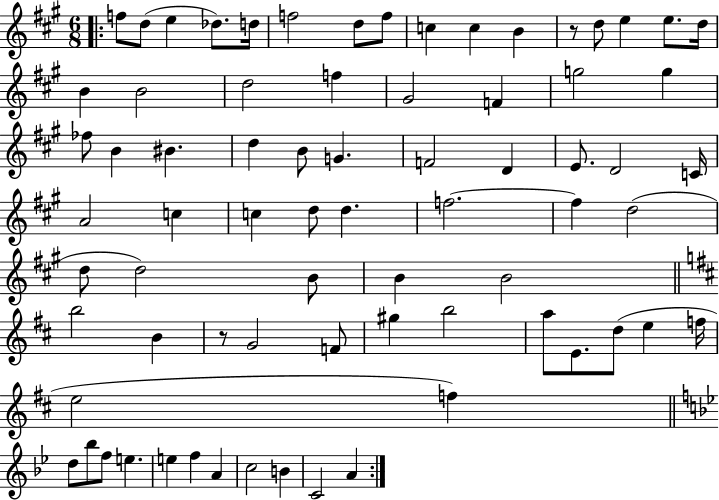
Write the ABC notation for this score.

X:1
T:
M:6/8
L:1/8
K:A
|: =f (d e2 _d3/2) =d/2 | =f4 d =f | =c2 =c2 B2 | z d e2 e3/2 d/2 |
B2 B4 | d4 =f2 | G4 =F2 | =g4 =g2 |
_f B2 ^B3 | d2 B =G3 | =F4 D2 | E3/2 D4 =C/2 |
A4 =c2 | =c2 d d3 | =f6- | =f2 (d4 |
d d4) B | B2 B4 ||
K:D
b4 B2 | z G4 =F | ^g2 b4 | a E3/2 (d e2 =f/2 |
e4 =f2) ||
K:Bb
d b f =e3 | =e2 f2 A2 | c4 =B2 | C4 A2 :|